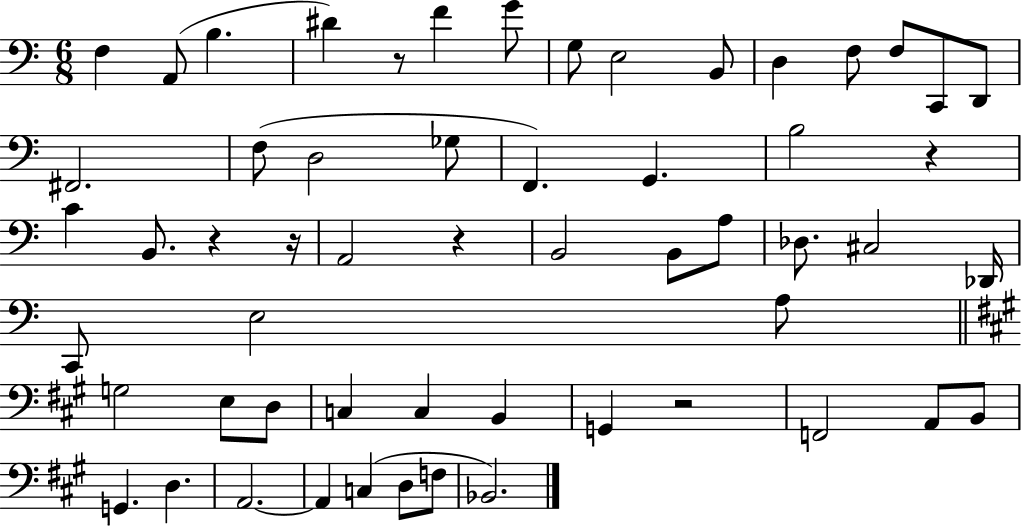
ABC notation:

X:1
T:
M:6/8
L:1/8
K:C clef=bass
F,2 (A,, B,3 | ^D2) z F2 G | G, E,4 B,, | D,2 F, F, C,, D,, |
^F,,6 | (F, D,4 _G, | F,,3) G,,3 | B,4 z2 |
C2 B,,3/2 z2 z/2 | A,,4 z2 | B,,4 B,, A, | _D,3/2 ^C,4 _D,,/2 |
C,, E,4 A, ||
K:A clef=bass
=G,4 E, D, | =C,2 =C,2 B,,2 | =G,,2 z4 | =F,,4 A,, B,, |
=G,,3 D,3 | A,,6- | A,,2 (=C,2 D, =F, | _B,,6) |]